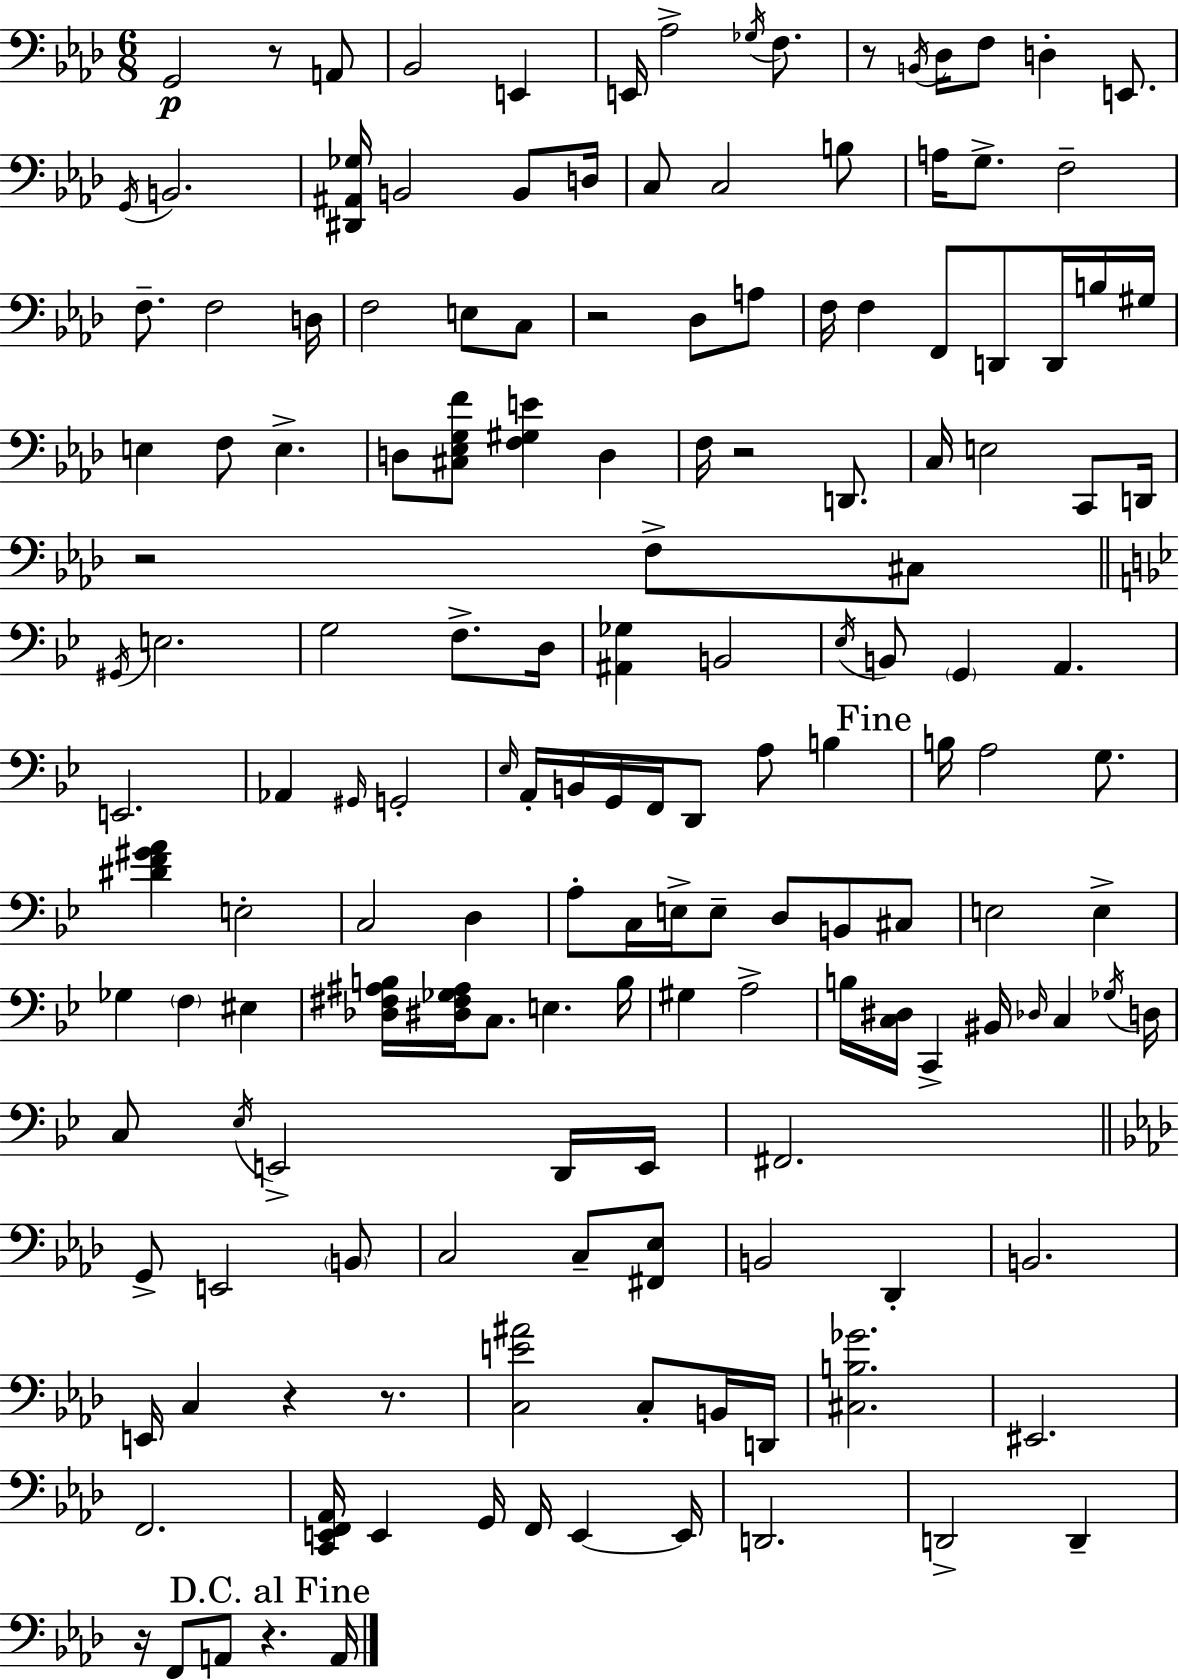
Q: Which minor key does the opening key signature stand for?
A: F minor